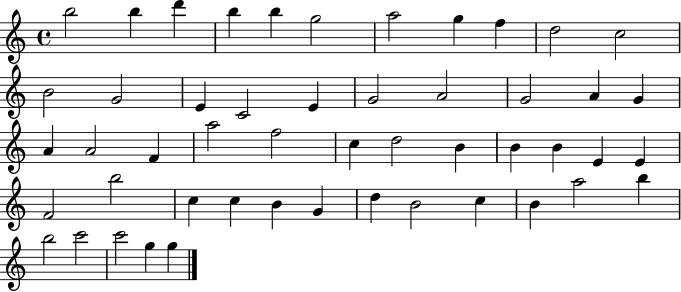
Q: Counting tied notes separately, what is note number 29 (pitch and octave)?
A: B4